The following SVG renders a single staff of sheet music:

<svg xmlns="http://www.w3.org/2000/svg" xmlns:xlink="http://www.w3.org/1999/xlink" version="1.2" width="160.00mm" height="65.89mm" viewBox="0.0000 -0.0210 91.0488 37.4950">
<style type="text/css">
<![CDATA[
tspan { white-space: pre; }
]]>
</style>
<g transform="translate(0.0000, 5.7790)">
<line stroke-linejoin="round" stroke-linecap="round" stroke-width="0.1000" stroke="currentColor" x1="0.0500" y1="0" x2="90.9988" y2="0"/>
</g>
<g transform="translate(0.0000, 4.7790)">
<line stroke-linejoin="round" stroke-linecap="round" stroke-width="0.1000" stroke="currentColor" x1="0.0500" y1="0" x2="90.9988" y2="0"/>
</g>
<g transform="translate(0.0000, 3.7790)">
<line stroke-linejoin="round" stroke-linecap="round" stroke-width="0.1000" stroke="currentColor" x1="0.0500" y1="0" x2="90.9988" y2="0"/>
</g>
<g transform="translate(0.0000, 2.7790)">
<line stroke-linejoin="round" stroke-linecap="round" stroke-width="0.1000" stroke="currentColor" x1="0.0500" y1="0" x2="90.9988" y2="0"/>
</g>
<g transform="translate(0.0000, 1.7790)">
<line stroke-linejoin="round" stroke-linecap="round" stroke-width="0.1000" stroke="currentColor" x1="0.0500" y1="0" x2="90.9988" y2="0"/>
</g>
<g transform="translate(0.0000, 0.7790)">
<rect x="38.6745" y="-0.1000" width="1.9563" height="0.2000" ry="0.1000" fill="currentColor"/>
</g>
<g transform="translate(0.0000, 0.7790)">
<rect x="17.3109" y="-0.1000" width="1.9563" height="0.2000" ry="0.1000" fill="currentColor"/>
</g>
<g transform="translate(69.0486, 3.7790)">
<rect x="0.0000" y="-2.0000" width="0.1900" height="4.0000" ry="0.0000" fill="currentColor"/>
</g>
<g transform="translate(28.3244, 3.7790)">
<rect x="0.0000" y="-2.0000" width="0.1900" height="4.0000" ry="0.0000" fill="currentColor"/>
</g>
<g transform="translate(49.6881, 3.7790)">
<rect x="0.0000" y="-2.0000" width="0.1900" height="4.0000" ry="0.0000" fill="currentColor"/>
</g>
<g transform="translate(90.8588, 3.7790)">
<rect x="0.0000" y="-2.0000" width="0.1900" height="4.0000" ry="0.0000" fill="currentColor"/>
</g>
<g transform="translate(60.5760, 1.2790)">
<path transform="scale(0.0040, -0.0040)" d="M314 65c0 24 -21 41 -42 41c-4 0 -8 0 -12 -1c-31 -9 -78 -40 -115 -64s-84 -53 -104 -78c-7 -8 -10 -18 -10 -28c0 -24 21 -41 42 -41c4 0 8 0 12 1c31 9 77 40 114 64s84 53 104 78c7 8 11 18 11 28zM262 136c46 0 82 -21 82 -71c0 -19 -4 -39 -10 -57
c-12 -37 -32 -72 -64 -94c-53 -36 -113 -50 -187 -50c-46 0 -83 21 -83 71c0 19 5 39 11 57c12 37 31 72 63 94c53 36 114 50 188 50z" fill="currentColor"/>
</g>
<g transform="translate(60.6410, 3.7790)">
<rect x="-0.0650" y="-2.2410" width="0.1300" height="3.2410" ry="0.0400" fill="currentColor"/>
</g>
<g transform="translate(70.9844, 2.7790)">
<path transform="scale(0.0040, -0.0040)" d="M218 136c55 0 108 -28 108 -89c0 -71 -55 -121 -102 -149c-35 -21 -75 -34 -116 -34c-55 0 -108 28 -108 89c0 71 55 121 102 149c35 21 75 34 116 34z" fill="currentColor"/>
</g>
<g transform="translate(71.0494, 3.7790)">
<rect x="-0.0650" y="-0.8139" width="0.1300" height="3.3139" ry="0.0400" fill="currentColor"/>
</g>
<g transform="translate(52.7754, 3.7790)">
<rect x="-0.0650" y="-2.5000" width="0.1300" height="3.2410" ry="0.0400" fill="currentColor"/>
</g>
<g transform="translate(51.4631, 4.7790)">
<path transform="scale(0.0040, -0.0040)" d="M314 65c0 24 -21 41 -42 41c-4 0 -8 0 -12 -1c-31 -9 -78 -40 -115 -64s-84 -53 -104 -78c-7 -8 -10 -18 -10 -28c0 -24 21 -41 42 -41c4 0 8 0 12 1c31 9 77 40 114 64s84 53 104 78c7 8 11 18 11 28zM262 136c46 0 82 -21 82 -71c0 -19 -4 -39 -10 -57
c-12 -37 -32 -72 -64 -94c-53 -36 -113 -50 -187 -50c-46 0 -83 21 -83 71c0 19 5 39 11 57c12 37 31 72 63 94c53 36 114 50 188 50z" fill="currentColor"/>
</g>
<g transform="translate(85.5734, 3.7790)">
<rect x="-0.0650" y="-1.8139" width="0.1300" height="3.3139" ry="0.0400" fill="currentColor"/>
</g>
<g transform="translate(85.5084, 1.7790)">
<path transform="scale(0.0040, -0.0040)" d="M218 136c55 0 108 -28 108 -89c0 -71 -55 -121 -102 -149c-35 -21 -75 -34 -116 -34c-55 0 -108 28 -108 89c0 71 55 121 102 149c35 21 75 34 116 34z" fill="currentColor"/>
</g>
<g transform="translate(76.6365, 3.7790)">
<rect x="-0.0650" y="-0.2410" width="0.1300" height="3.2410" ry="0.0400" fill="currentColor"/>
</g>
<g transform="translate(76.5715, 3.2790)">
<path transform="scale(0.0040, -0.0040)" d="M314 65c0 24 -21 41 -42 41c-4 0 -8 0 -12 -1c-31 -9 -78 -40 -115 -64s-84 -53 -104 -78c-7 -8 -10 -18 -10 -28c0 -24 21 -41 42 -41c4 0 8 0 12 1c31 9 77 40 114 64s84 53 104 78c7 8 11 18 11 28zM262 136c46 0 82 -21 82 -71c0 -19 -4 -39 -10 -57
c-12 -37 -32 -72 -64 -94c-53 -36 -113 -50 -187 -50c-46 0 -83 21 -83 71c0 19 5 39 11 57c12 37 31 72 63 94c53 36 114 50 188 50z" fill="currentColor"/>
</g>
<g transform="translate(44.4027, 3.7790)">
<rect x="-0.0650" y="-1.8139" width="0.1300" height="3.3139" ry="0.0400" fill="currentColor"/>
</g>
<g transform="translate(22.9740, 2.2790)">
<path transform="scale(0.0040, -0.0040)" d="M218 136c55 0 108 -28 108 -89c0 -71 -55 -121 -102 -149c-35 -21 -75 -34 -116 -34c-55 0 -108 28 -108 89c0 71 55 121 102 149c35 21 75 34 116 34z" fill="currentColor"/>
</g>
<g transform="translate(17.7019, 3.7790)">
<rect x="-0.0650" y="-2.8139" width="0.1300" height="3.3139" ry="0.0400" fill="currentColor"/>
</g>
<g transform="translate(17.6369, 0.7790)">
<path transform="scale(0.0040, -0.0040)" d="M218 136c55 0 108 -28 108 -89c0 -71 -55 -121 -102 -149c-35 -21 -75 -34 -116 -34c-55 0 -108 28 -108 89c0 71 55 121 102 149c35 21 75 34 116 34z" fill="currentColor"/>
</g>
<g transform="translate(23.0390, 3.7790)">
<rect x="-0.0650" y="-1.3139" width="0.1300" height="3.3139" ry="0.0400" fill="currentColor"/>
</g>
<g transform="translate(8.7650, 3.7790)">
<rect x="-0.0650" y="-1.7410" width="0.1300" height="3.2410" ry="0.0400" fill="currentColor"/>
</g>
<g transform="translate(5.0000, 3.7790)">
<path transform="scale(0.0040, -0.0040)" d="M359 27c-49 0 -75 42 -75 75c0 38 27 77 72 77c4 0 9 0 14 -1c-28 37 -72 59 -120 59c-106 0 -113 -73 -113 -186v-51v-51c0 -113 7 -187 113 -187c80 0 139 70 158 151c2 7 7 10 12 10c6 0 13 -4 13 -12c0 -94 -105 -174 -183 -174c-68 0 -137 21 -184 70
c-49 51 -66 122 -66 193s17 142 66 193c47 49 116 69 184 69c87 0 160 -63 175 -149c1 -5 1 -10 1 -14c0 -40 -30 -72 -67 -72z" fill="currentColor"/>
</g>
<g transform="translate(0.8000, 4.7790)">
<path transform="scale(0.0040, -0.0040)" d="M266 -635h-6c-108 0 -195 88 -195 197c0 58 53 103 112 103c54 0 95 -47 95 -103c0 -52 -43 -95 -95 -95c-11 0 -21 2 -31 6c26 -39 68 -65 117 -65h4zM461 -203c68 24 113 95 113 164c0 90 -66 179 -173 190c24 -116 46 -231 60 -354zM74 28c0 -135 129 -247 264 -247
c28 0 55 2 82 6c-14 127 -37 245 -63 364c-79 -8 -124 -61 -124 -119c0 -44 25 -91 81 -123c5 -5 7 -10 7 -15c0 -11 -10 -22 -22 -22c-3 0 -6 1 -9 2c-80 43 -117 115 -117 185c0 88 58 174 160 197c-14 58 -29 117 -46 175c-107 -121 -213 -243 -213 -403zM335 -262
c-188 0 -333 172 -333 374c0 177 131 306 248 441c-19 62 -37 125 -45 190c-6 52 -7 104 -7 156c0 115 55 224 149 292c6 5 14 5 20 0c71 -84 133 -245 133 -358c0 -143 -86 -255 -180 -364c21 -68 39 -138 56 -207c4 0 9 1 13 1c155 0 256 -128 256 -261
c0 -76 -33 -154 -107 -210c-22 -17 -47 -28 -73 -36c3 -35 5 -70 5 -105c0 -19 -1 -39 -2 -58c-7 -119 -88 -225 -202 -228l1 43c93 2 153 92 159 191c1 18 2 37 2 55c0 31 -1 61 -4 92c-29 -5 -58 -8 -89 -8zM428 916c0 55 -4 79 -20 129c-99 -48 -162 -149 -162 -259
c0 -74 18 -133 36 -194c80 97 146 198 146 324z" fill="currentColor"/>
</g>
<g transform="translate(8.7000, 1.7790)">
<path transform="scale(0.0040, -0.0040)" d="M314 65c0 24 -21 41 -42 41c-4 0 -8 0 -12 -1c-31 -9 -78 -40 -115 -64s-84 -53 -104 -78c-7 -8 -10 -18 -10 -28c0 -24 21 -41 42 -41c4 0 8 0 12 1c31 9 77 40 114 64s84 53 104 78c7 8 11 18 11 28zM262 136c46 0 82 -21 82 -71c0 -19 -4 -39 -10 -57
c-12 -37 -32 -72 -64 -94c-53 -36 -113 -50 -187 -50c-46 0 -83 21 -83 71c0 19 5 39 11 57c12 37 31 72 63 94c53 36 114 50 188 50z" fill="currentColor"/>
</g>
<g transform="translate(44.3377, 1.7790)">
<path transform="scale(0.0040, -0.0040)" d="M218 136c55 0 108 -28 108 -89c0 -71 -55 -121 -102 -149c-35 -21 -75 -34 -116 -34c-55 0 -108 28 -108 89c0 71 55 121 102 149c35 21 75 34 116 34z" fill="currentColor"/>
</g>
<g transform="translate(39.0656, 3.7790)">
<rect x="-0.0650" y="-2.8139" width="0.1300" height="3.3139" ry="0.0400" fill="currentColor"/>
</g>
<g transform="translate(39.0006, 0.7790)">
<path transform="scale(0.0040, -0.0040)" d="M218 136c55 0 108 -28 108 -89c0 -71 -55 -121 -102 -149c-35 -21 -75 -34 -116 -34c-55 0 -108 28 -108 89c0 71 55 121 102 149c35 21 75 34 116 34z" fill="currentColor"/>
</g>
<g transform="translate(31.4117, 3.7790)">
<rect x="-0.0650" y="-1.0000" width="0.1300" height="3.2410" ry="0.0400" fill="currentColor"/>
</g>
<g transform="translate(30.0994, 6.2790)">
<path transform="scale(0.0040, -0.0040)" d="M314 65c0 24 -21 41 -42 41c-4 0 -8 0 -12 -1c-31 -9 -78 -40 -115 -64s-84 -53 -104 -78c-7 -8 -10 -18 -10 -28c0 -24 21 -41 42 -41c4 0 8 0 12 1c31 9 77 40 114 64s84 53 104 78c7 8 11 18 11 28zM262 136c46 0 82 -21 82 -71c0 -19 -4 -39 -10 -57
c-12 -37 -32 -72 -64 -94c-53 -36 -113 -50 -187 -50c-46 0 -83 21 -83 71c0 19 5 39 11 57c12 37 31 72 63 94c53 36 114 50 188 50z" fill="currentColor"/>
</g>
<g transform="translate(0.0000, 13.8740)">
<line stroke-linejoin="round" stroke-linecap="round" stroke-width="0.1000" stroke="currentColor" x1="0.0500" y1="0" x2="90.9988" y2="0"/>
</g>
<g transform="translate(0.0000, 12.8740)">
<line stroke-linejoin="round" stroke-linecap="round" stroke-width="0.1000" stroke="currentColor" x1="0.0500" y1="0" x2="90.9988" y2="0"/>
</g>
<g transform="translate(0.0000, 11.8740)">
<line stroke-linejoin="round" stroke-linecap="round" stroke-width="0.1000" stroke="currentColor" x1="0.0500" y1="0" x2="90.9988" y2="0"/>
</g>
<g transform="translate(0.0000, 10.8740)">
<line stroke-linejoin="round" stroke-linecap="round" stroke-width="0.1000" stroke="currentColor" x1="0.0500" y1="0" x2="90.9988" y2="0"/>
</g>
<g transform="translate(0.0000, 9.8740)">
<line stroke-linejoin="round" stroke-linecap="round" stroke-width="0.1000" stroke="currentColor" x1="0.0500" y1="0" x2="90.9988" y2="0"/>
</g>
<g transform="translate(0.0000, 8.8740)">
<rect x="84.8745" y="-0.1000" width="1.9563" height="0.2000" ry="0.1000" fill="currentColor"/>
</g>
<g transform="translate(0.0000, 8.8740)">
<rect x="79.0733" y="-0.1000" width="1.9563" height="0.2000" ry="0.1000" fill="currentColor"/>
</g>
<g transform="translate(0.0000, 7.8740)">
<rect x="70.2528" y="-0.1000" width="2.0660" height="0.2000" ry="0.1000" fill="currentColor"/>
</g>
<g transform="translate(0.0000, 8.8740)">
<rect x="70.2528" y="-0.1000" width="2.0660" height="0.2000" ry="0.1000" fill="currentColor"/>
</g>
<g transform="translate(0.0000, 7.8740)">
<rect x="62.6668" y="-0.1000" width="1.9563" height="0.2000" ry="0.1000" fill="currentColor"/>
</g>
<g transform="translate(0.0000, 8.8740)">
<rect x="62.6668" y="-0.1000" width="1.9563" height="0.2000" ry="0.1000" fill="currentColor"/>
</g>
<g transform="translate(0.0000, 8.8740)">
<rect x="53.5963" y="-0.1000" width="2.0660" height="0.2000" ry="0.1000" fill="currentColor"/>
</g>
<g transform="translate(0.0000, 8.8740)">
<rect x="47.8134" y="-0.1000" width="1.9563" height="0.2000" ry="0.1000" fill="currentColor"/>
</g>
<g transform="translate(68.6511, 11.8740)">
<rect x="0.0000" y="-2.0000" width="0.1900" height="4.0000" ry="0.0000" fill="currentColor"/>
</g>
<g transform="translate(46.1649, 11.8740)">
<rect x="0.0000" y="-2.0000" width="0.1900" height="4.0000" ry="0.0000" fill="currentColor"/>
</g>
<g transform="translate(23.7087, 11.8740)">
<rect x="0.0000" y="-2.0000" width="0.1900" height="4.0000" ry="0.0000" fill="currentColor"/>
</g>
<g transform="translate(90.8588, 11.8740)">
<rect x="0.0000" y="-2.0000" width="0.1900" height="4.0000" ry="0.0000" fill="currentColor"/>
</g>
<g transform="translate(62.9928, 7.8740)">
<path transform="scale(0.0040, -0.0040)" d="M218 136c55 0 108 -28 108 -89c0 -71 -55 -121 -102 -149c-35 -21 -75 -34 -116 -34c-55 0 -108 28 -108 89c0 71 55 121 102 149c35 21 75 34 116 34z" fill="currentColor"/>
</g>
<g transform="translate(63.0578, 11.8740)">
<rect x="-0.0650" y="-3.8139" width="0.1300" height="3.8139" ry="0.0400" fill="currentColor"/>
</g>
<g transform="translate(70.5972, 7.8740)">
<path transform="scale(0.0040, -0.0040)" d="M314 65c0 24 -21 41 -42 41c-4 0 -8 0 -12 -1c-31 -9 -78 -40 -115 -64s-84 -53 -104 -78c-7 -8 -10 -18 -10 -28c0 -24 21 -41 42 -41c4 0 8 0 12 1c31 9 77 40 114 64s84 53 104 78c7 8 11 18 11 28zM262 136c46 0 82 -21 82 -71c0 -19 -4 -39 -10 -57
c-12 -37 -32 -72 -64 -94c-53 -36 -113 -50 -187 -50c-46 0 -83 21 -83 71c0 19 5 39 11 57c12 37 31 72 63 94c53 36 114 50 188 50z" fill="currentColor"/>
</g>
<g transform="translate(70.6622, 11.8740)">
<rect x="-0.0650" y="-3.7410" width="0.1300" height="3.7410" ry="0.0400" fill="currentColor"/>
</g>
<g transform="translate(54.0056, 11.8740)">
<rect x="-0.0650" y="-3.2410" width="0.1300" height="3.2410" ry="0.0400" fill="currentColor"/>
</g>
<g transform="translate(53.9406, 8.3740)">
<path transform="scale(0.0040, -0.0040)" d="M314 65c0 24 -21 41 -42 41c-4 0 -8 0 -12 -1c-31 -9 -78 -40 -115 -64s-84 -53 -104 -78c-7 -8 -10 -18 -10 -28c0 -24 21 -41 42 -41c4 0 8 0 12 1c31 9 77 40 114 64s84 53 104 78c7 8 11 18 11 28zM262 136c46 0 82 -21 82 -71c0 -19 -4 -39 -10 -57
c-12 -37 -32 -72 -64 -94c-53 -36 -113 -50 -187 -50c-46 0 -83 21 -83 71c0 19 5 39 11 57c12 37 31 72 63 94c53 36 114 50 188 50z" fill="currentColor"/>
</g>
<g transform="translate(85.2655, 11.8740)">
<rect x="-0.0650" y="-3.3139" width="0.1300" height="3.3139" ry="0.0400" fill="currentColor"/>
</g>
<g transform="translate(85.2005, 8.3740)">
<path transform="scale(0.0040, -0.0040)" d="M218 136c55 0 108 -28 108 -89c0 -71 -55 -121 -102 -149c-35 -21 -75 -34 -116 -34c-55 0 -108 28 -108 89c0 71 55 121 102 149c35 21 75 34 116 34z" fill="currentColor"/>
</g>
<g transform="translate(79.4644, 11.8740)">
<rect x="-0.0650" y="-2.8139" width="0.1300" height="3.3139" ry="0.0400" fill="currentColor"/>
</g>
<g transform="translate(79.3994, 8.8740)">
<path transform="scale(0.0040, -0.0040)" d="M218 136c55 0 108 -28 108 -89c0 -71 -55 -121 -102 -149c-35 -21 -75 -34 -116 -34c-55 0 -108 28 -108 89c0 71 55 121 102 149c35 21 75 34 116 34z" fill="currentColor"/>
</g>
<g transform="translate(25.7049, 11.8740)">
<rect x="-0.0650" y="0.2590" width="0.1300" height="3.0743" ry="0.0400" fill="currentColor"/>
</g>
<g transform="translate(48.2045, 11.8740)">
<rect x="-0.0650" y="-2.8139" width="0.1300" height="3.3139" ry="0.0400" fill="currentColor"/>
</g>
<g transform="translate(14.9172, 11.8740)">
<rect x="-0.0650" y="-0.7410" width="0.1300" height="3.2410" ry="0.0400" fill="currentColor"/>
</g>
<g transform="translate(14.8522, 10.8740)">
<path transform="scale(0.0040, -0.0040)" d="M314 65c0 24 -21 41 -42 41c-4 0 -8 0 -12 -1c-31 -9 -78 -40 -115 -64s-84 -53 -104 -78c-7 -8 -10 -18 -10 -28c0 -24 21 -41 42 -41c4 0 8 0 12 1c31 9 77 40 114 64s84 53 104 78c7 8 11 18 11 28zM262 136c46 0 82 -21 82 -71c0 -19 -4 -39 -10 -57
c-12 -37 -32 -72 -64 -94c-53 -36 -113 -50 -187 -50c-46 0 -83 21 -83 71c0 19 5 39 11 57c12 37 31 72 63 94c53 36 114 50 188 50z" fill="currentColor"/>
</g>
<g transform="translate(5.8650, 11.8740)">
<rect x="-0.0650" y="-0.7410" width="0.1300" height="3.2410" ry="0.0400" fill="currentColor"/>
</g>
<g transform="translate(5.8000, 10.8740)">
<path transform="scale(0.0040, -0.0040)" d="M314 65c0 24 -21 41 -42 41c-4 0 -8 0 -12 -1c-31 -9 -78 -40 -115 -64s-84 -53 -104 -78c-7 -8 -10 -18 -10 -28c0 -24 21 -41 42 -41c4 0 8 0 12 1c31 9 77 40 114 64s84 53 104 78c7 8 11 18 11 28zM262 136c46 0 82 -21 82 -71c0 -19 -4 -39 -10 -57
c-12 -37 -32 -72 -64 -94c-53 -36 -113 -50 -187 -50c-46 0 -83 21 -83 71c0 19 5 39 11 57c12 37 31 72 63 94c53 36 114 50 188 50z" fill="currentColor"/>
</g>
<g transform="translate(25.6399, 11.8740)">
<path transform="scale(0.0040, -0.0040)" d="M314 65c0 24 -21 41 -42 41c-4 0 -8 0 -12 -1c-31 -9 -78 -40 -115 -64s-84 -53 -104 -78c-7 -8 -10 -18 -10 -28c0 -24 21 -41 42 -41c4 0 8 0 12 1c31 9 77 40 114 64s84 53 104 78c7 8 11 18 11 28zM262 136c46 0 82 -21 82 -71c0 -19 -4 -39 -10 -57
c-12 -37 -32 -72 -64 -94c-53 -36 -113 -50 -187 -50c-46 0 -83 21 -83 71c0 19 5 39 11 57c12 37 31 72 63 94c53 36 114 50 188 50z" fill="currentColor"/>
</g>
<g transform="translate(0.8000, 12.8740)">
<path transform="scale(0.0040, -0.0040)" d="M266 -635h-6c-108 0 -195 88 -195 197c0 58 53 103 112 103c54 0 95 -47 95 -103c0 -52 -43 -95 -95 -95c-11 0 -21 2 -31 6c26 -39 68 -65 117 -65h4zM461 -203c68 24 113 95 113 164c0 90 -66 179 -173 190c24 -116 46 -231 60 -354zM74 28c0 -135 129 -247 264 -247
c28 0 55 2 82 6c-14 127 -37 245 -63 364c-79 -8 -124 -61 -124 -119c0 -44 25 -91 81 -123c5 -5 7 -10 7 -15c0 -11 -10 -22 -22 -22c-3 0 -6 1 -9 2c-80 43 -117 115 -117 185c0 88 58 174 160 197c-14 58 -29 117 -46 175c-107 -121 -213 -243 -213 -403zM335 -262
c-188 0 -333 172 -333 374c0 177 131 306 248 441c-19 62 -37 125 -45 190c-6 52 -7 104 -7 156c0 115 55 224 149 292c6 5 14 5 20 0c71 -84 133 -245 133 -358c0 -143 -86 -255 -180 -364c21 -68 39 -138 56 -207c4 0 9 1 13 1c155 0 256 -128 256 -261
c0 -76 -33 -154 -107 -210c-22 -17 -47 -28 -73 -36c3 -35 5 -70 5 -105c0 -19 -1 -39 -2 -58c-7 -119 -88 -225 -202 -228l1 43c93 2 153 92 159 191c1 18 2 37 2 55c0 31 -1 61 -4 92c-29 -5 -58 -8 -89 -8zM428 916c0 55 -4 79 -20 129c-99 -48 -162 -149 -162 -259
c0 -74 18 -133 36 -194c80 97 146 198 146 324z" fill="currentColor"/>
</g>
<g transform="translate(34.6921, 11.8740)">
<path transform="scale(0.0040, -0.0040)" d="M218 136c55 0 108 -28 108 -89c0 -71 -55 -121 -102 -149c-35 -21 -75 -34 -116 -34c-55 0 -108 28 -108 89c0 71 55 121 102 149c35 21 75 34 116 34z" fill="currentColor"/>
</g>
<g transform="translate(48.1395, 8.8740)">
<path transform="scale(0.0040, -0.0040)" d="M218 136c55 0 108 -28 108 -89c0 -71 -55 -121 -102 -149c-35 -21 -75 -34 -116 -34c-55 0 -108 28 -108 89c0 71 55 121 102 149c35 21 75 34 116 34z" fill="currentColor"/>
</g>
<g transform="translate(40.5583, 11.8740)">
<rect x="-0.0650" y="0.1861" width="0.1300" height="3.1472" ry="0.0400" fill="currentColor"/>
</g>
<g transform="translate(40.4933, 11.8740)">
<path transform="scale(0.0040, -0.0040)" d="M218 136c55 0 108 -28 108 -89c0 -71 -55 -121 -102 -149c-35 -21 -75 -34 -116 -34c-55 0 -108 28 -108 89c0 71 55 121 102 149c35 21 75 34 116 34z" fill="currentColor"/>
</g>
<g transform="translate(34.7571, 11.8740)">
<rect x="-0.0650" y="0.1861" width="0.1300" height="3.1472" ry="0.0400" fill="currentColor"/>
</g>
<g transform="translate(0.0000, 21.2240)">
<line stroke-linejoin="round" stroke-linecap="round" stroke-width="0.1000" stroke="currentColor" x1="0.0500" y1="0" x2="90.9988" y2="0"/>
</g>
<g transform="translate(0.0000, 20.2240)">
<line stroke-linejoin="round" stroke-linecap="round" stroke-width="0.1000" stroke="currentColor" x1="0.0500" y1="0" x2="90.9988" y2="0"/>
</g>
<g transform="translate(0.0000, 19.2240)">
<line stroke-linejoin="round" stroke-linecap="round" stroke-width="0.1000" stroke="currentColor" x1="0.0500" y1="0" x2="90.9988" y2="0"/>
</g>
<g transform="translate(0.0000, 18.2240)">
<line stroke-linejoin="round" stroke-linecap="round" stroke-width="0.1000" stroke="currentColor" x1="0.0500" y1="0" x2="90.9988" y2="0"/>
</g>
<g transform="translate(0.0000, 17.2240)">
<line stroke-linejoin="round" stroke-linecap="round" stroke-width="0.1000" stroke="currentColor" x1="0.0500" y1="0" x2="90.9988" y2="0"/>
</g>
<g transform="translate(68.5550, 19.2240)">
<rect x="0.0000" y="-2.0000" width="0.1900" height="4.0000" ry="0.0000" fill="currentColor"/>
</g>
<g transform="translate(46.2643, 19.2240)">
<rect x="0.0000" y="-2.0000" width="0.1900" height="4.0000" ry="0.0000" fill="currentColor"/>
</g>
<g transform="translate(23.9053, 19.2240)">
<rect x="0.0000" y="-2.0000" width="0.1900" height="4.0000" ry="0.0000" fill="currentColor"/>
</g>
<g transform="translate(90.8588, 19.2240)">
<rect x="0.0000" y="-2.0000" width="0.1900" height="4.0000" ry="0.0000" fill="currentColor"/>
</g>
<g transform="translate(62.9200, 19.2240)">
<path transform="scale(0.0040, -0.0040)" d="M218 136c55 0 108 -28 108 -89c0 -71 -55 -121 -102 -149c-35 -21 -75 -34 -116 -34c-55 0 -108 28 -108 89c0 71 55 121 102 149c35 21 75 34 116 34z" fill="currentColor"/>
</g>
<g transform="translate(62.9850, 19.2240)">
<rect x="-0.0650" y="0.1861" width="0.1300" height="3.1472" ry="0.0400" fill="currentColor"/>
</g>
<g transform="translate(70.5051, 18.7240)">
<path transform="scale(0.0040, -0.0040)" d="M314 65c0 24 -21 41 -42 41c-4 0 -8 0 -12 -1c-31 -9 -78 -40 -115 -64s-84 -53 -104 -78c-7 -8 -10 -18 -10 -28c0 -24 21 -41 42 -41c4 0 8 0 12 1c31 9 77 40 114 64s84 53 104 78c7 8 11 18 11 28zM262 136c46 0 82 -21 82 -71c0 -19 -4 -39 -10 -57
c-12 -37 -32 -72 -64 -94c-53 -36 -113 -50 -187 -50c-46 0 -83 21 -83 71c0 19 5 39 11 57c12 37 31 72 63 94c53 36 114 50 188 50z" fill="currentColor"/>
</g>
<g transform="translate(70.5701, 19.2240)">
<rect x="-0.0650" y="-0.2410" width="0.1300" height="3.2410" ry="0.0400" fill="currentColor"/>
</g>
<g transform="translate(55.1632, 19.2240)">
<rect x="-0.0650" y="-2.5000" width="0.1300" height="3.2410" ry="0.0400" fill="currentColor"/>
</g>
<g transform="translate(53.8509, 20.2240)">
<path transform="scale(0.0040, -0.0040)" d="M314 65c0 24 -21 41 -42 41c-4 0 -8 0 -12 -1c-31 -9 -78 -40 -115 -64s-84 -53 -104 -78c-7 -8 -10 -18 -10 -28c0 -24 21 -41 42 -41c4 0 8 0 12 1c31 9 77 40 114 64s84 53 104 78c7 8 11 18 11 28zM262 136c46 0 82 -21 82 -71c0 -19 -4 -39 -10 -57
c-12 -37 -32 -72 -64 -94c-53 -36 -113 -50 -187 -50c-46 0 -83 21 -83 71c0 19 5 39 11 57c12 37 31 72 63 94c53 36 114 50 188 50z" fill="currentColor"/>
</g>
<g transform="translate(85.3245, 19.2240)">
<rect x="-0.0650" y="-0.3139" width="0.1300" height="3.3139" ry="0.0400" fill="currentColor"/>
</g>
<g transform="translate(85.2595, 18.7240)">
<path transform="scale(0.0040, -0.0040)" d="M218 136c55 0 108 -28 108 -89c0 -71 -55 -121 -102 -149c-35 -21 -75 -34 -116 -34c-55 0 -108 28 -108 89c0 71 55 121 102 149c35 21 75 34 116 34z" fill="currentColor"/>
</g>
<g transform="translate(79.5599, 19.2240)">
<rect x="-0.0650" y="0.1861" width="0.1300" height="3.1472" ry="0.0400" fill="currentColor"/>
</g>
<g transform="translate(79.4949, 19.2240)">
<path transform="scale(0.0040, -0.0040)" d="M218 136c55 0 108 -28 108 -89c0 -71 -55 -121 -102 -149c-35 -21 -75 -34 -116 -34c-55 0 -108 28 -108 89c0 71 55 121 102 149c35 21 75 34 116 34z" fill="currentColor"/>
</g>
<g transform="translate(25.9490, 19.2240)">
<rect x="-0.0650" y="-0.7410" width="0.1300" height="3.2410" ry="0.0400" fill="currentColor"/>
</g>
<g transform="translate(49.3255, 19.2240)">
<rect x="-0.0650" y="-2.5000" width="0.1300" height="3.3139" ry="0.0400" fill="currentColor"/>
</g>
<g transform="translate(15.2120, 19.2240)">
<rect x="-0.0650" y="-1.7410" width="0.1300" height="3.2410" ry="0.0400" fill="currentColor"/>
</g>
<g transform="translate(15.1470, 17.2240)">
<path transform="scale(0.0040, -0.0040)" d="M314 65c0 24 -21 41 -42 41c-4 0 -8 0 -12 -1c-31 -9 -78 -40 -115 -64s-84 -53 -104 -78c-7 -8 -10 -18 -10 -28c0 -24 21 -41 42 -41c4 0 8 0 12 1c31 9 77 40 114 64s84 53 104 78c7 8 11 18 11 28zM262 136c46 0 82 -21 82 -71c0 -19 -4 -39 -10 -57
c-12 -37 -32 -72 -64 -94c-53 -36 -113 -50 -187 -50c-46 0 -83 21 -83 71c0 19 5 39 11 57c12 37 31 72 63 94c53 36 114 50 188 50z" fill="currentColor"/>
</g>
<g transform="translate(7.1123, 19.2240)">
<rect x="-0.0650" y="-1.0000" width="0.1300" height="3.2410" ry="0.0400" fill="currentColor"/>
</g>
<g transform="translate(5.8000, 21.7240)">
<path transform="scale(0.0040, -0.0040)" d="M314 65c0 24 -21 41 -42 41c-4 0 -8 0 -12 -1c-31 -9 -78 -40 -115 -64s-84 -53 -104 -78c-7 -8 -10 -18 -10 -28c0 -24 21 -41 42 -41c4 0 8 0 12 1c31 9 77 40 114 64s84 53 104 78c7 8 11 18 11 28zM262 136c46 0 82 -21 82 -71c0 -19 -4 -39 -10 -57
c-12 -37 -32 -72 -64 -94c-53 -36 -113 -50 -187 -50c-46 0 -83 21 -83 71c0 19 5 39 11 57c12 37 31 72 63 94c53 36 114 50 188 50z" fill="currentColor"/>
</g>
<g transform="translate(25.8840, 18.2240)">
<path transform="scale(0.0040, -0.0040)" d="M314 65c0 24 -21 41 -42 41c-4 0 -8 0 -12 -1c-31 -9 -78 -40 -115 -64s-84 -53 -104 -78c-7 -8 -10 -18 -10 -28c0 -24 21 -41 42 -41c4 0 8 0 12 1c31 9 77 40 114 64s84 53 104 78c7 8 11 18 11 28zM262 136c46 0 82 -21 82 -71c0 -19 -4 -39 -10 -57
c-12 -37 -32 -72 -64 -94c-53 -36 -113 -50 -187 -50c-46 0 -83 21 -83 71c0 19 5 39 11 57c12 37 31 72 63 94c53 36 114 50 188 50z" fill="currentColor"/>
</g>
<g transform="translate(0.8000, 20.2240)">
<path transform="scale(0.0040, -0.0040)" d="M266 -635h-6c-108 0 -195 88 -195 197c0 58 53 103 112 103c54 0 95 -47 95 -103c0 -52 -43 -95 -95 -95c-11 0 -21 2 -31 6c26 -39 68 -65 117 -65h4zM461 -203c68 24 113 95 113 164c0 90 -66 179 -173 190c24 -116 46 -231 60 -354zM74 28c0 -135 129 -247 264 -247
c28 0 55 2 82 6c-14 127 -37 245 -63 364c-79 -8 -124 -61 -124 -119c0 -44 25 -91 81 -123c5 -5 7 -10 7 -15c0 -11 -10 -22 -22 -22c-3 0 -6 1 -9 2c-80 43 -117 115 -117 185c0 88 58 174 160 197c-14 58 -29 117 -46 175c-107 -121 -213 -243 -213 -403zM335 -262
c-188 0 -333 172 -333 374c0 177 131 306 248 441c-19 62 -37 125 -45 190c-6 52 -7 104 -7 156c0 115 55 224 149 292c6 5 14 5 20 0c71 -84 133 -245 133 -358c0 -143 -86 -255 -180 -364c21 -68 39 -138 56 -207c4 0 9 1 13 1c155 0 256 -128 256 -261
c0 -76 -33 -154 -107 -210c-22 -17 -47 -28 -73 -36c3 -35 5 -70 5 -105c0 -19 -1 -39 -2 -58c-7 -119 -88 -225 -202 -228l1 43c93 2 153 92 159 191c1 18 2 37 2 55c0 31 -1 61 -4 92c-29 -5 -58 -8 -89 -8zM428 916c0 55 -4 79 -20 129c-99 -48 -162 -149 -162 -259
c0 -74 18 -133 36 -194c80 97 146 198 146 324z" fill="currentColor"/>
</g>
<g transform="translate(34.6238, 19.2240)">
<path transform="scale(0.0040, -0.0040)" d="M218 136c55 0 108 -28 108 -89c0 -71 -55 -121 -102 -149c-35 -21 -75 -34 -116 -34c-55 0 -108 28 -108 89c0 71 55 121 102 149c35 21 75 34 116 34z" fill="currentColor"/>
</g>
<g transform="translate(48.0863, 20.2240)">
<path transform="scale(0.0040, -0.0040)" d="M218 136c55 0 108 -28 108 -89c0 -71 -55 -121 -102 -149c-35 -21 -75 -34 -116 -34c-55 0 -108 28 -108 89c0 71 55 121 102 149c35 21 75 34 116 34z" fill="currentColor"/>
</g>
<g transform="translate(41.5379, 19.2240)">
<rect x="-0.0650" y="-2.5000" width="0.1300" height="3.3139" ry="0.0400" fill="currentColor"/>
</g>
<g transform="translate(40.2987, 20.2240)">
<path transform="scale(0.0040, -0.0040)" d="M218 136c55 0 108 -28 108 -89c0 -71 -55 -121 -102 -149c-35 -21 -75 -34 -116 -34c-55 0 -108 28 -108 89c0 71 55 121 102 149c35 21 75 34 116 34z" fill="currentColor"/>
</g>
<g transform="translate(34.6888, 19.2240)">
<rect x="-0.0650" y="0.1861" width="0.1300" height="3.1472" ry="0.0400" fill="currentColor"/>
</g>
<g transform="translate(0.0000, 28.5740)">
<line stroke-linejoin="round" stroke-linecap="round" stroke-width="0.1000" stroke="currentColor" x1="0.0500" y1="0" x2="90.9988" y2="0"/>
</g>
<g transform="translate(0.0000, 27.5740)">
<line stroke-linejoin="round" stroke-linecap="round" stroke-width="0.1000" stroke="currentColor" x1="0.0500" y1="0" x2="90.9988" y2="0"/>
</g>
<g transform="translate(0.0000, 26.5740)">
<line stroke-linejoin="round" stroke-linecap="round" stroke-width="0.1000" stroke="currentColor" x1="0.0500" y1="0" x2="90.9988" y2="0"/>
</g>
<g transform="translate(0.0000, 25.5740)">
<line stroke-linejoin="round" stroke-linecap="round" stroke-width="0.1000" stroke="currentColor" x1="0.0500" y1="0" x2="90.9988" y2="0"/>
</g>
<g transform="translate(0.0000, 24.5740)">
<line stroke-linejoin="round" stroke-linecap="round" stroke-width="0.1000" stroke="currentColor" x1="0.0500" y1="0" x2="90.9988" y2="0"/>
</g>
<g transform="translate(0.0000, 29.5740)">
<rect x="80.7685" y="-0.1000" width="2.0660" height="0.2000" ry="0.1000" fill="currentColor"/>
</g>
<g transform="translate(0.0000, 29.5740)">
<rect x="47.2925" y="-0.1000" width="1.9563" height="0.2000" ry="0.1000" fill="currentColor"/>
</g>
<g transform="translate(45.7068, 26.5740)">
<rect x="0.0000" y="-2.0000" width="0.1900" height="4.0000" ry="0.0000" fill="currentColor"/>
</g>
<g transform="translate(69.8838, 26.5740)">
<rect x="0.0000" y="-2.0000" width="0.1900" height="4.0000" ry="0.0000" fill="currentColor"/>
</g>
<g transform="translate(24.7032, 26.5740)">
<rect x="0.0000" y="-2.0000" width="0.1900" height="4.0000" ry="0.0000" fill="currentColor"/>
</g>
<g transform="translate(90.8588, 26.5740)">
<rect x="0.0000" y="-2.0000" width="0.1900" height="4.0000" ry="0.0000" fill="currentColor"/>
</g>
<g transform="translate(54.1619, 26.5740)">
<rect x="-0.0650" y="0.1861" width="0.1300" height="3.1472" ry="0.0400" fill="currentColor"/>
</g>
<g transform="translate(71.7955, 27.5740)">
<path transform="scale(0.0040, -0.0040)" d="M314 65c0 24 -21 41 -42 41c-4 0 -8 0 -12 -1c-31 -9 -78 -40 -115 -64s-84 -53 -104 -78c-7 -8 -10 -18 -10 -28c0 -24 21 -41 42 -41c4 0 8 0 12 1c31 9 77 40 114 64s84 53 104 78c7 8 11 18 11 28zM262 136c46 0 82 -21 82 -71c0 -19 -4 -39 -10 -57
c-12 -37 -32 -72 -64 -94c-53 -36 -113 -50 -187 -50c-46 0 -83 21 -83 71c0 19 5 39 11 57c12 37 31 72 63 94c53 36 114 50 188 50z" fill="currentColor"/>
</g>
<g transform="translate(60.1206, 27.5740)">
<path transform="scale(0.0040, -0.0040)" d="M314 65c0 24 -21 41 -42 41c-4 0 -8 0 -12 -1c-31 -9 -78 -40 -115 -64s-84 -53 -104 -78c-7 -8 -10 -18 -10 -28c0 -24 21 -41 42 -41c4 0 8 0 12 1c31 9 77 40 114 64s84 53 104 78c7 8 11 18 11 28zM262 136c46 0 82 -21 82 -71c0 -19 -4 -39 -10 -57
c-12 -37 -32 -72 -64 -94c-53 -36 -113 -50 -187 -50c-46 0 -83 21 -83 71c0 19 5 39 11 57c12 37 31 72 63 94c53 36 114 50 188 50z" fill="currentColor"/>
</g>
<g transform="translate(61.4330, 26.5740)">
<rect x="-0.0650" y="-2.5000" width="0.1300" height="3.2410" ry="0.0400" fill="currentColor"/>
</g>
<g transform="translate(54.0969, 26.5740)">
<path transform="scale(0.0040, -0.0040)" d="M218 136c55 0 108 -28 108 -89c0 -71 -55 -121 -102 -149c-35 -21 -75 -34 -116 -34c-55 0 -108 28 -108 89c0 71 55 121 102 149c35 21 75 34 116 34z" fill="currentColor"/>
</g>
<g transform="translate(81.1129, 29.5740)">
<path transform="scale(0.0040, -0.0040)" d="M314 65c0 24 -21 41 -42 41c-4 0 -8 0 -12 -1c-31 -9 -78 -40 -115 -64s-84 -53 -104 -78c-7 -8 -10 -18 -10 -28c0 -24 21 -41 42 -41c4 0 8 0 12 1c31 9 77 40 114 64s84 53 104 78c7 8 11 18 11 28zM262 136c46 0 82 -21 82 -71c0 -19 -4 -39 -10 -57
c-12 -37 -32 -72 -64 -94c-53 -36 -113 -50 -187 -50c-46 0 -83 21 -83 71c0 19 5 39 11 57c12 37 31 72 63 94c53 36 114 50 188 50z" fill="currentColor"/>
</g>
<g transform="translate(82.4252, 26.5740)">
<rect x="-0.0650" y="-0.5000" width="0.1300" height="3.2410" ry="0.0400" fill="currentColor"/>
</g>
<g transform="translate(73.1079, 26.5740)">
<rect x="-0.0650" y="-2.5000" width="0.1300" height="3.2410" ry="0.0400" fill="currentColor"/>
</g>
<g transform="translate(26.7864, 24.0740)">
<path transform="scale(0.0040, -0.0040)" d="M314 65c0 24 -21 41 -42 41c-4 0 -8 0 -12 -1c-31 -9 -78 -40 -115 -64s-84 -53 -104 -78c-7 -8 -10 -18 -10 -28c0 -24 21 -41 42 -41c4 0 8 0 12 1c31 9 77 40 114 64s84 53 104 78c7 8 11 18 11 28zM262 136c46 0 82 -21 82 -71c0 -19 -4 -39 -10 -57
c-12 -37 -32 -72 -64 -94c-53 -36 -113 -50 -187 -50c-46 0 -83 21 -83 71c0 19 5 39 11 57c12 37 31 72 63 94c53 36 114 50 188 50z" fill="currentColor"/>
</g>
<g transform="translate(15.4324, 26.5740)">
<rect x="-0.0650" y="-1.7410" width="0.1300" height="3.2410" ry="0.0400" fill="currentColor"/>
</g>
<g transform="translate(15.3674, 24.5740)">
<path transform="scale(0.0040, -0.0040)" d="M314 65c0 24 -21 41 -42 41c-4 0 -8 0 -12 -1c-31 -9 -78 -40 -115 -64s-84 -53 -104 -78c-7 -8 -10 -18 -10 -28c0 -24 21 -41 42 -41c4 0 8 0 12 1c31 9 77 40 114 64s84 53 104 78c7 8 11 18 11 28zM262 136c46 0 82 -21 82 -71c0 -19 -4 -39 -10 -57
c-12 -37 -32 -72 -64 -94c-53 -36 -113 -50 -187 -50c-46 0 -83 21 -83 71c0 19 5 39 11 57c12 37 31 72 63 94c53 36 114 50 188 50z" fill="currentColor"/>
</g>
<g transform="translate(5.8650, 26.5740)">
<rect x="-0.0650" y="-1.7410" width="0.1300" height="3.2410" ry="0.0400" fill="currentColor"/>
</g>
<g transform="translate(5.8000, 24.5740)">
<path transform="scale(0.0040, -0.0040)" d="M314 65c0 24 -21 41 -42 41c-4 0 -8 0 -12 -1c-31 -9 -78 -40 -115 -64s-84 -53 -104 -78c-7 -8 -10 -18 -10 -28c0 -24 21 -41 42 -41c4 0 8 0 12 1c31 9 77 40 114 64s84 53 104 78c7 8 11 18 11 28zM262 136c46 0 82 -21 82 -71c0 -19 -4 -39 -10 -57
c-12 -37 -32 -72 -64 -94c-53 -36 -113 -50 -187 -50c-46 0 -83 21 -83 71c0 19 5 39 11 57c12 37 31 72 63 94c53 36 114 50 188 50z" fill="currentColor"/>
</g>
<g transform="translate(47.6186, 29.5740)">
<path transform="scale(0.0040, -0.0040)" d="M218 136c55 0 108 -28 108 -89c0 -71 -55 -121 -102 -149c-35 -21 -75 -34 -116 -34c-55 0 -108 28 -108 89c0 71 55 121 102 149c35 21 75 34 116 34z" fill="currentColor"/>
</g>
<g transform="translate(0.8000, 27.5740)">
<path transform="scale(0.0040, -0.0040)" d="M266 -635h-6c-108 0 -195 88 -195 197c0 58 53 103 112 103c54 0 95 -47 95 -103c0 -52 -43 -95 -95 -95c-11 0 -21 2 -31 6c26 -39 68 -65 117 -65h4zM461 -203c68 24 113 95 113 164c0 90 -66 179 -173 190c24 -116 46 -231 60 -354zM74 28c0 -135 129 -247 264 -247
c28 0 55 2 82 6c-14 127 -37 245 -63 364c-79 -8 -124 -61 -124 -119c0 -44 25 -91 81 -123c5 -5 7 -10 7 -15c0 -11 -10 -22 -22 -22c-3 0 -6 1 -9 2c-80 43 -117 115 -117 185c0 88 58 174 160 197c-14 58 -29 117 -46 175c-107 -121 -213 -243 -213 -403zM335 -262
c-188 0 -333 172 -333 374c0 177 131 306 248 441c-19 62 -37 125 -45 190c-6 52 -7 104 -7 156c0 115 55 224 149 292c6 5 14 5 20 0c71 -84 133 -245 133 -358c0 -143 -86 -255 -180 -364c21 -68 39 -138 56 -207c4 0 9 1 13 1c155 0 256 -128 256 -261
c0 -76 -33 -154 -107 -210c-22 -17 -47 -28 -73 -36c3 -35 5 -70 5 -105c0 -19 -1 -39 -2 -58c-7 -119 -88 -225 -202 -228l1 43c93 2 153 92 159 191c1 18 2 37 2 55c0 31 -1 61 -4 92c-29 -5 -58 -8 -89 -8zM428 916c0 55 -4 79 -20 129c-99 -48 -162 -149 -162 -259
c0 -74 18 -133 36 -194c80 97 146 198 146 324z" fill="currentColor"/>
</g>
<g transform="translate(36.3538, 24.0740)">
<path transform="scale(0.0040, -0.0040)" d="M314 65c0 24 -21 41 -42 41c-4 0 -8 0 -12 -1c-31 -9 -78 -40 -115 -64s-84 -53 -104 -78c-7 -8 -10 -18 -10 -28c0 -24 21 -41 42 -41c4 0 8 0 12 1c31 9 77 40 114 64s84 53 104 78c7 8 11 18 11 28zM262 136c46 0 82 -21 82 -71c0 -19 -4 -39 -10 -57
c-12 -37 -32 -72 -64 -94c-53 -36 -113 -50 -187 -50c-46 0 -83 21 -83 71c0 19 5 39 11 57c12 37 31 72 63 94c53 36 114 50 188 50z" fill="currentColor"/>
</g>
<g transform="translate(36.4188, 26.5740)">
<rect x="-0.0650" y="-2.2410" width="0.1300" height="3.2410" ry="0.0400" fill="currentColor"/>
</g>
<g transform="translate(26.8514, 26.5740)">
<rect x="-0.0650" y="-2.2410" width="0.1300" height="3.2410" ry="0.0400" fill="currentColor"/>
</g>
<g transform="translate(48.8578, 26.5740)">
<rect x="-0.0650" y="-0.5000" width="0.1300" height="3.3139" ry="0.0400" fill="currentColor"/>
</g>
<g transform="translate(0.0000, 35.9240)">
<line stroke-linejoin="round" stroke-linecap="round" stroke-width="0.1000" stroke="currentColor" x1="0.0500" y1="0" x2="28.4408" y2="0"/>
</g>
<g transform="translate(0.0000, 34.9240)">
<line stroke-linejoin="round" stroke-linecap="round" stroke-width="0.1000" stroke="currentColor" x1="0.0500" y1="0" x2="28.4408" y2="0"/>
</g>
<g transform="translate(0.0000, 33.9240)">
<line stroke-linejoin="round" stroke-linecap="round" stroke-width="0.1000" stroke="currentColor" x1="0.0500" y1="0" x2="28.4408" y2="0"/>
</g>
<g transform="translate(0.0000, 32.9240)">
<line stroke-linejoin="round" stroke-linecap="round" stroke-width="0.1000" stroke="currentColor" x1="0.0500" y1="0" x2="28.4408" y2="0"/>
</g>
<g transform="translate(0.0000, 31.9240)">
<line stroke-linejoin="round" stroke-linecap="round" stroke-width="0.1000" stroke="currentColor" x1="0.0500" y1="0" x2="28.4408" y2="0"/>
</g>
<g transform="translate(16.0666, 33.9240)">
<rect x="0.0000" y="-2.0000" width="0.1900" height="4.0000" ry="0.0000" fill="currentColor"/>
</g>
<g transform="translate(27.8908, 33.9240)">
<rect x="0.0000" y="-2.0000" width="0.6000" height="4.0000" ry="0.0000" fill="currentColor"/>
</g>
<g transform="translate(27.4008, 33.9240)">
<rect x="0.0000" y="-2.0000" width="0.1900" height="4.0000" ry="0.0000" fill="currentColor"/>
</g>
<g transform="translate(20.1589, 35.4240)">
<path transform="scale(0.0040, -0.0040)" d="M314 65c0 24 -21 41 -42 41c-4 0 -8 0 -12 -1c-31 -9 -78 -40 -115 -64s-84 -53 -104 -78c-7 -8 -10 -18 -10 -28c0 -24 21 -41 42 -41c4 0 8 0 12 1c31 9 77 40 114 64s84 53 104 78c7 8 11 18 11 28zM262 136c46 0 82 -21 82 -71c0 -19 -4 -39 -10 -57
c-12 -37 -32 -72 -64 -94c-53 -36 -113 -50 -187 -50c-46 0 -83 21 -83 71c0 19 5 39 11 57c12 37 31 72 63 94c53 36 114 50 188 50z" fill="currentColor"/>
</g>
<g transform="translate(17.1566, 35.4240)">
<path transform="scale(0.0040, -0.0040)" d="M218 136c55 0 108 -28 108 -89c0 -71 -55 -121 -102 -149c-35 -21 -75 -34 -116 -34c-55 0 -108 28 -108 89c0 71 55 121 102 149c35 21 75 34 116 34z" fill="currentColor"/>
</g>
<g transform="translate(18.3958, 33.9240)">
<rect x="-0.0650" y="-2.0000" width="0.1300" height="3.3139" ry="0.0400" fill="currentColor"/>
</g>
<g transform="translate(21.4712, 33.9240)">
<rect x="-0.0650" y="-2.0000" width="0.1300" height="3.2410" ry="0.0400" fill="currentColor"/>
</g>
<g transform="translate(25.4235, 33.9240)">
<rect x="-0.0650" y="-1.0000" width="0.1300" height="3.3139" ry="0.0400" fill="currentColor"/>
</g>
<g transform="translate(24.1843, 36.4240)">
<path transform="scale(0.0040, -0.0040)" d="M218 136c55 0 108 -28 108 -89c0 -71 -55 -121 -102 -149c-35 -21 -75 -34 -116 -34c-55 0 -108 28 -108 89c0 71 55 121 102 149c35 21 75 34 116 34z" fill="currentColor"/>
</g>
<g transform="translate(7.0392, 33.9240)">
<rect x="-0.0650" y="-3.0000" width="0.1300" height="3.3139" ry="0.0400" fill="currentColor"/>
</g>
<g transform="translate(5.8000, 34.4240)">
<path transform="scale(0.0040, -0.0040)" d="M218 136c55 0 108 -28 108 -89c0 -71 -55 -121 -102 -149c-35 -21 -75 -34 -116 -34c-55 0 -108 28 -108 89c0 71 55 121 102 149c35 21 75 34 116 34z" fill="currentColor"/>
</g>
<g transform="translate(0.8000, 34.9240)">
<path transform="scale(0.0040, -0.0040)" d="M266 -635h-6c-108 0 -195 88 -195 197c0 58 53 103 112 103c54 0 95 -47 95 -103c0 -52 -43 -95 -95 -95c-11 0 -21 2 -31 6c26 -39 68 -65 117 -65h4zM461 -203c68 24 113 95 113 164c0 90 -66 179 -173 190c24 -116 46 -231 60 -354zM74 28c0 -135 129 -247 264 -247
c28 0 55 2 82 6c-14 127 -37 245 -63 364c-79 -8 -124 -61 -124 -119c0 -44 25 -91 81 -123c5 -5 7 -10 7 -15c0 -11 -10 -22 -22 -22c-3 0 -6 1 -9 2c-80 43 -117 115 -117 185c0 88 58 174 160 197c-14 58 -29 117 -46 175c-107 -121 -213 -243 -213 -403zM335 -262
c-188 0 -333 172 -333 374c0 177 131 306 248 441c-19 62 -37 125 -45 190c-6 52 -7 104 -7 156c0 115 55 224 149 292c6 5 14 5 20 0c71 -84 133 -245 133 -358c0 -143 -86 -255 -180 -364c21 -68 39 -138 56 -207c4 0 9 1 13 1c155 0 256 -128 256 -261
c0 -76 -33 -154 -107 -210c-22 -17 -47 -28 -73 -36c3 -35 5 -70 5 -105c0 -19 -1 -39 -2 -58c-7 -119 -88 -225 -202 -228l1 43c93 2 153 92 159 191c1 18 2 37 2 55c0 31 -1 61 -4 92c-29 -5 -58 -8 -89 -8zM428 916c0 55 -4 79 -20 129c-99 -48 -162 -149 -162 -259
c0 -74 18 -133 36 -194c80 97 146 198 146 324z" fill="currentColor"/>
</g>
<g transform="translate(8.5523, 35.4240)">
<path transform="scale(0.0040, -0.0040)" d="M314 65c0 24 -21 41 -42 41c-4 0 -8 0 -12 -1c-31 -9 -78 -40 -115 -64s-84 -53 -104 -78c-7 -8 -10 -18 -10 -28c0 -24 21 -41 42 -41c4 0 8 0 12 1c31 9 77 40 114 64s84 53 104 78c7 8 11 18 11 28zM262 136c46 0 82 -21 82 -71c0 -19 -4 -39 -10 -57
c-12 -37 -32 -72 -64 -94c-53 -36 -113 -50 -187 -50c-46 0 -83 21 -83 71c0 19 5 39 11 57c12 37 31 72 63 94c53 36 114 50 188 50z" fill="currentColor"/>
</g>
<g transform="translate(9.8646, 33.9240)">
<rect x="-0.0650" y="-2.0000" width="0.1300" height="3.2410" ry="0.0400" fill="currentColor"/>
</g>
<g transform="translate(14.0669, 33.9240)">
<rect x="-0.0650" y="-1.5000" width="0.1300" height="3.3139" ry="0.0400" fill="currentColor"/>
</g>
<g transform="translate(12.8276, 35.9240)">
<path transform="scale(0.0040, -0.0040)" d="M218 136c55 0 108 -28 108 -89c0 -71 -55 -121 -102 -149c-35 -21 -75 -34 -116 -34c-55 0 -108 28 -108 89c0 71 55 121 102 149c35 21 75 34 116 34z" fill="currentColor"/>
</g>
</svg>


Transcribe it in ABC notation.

X:1
T:
M:C
L:1/8
K:C
f4 a2 e2 | D4 a2 f2 | G4 g4 | d2 c4 f2 |
d4 d4 | B4 B2 B2 | a2 b4 c'2 | c'4 a2 b2 |
D4 f4 | d4 B2 G2 | G2 G4 B2 | c4 B2 c2 |
f4 f4 | g4 g4 | C2 B2 G4 | G4 C4 |
A2 F4 E2 | F2 F4 D2 |]